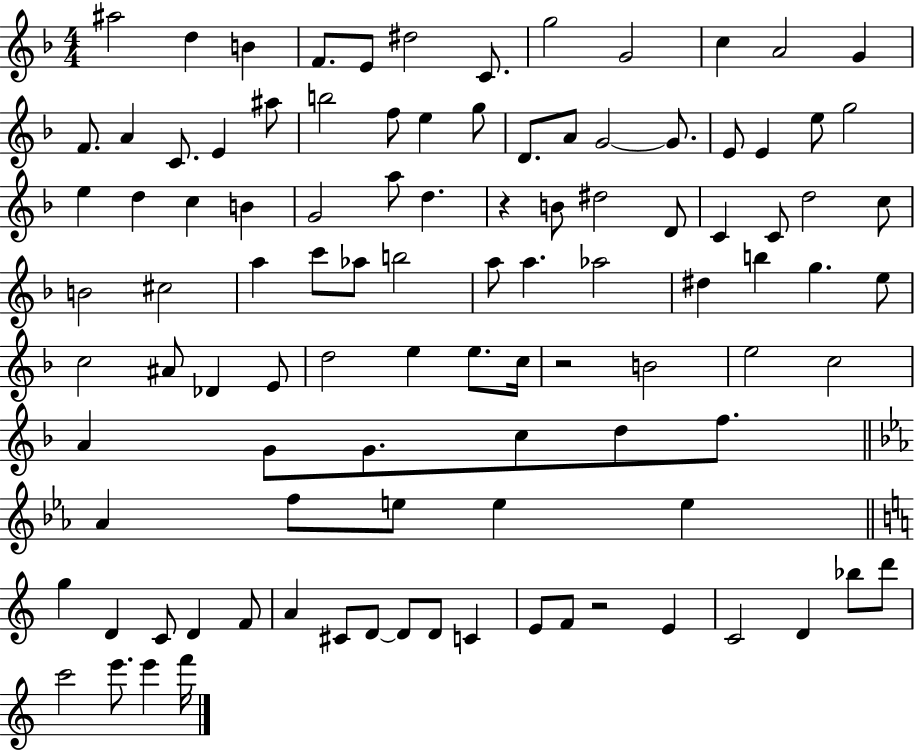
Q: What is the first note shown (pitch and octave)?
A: A#5